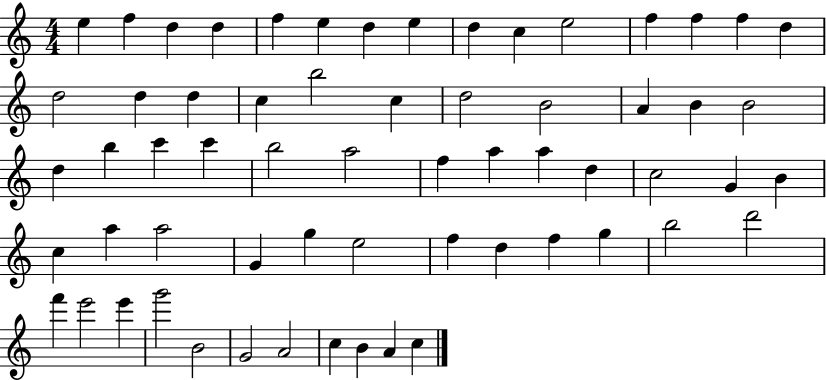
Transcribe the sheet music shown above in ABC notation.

X:1
T:
M:4/4
L:1/8
K:C
e2 f2 d2 d2 | f2 e2 d2 e2 | d2 c2 e4 | f2 f2 f2 d2 |
d4 d2 d2 | c2 b4 c2 | d4 B4 | A2 B2 B4 |
d2 b2 c'2 c'2 | b4 a4 | f2 a2 a2 d2 | c4 G2 B2 |
c2 a2 a4 | G2 g2 e4 | f2 d2 f2 g2 | b4 d'4 |
f'2 e'4 e'2 | g'4 B4 | G4 A4 | c2 B2 A2 c2 |]